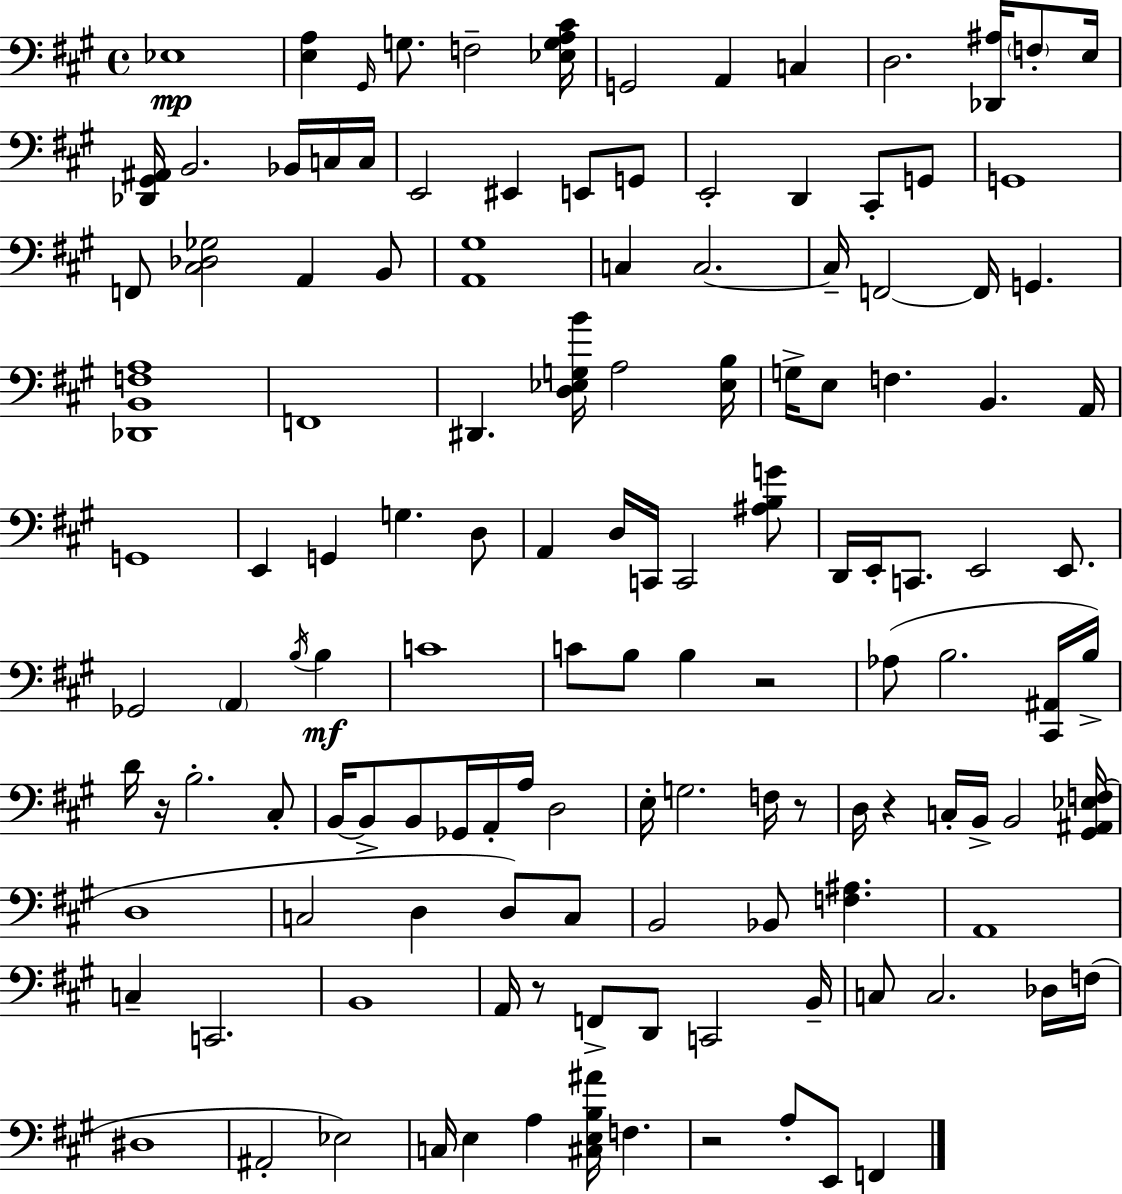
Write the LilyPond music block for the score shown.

{
  \clef bass
  \time 4/4
  \defaultTimeSignature
  \key a \major
  ees1\mp | <e a>4 \grace { gis,16 } g8. f2-- <ees g a cis'>16 | g,2 a,4 c4 | d2. <des, ais>16 \parenthesize f8-. e16 | \break <des, gis, ais,>16 b,2. bes,16 c16 c16 | e,2 eis,4 e,8 g,8 | e,2-. d,4 cis,8-. g,8 | g,1 | \break f,8 <cis des ges>2 a,4 b,8 | <a, gis>1 | c4 c2.~ | c16-- f,2~ f,16 g,4. | \break <des, b, f a>1 | f,1 | dis,4. <d ees g b'>16 a2 <ees b>16 | g16-> e8 f4. b,4. a,16 | \break g,1 | e,4 g,4 g4. d8 | a,4 d16 c,16 c,2 <ais b g'>8 | d,16 e,16-. c,8. e,2 e,8. | \break ges,2 \parenthesize a,4 \acciaccatura { b16 }\mf b4 | c'1 | c'8 b8 b4 r2 | aes8( b2. <cis, ais,>16 b16->) | \break d'16 r16 b2.-. cis8-. | b,16~ b,8-> b,8 ges,16 a,16-. a16 d2 | e16-. g2. f16 r8 | d16 r4 c16-. b,16-> b,2 <gis, ais, ees f>16( | \break d1 | c2 d4 d8) c8 | b,2 bes,8 <f ais>4. | a,1 | \break c4-- c,2. | b,1 | a,16 r8 f,8-> d,8 c,2 b,16-- | c8 c2. des16 f16( | \break dis1 | ais,2-. ees2) | c16 e4 a4 <cis e b ais'>16 f4. | r2 a8-. e,8 f,4 | \break \bar "|."
}